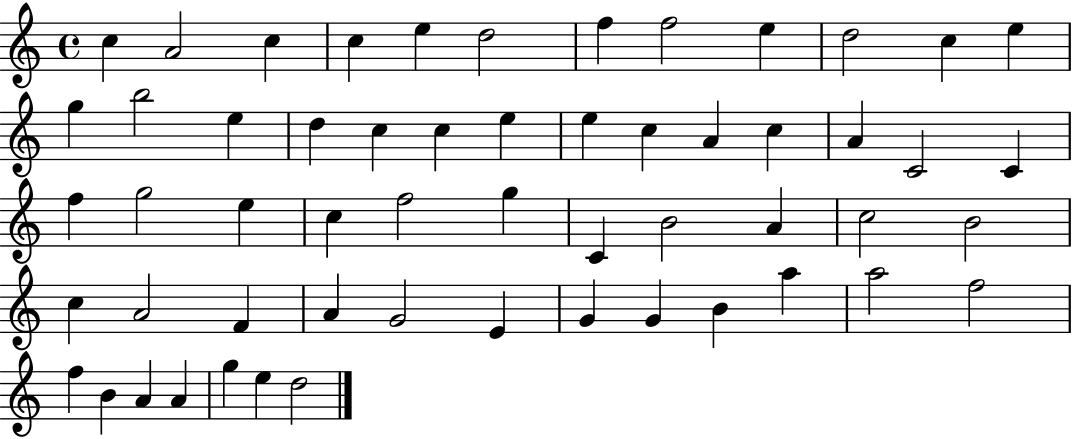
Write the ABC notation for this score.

X:1
T:
M:C
L:1/8
K:C
c2 A4 c2 | c2 e2 d4 | f2 f4 e2 | d4 c2 e2 |
g2 b4 e2 | d2 c2 c2 e2 | e2 c2 A2 c2 | A2 C4 C2 |
f2 g4 e2 | c2 f4 g2 | C2 B4 A2 | c4 B4 |
c2 A4 F2 | A2 G4 E2 | G2 G2 B2 a2 | a4 f4 |
f2 B2 A2 A2 | g2 e2 d4 |]